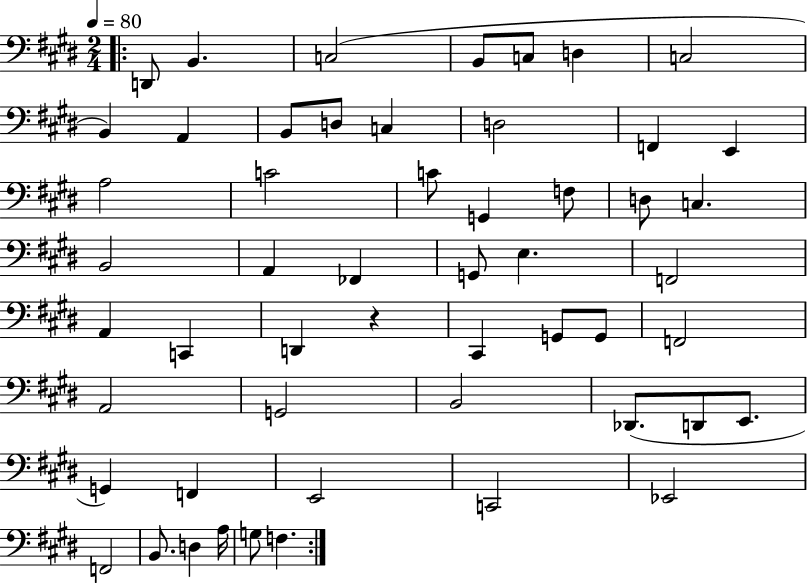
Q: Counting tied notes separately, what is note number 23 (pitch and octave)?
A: B2